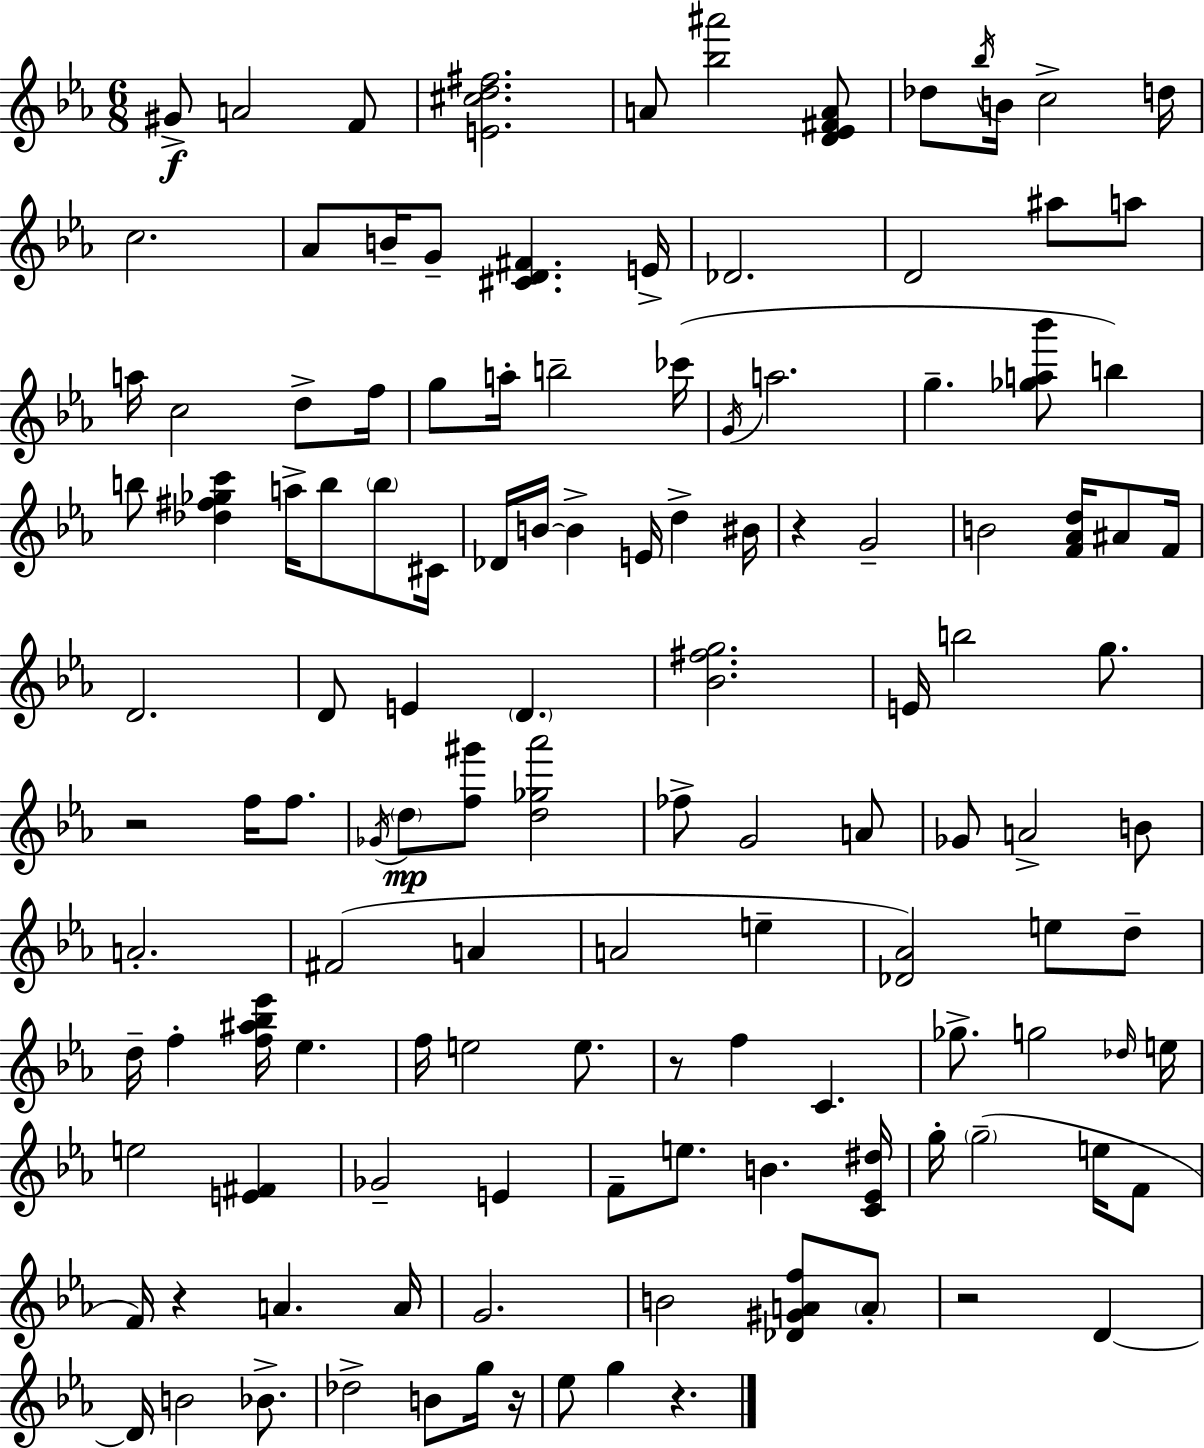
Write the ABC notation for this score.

X:1
T:
M:6/8
L:1/8
K:Cm
!f!!accent!^G =A4 F | [=E^cd^f]6 | =A [b^a']4 [DE^F=A] | _d {/b/2} =B/2 !accent!c4 =d/2 |
c6 | A !tenuto!=B/2 !tenuto!G [^CD^F]3 !accent!=E/2 | _D6 | D4 ^a =a |
=a/2 c4 !accent!d f/2 | g .=a/2 !tenuto!=b4 (_c'/2 | {/G/2} =a6 | !tenuto!g3 [_g=ab'] =b2) |
=b [_d^f_gc']2 !accent!=a/2 =b =b ^C/2 | _D/2 =B/2- !accent!=B2 =E/2 !accent!=d2 ^B/2 | z2 !tenuto!G4 | =B4 [FAd]/2 ^A F/2 |
D6 | D =E2 D3 | [B^fg]6 | =E/2 =b4 g3/2 |
z4 f/2 f3/2 | {/_G/2} !mp!d [f^g'] [d_ga']4 | !accent!_f G4 =A | _G !accent!=A4 =B |
.=A6 | (^F4 =A2 | =A4 !tenuto!=e2 | [_DA]4) =e !tenuto!=d |
!tenuto!d/2 .f2 [f^abe']/2 e3 | f/2 =e4 =e3/2 | z f2 C3 | !accent!_g3/2 =g4 {_d/2} =e/2 |
=e4 [=E^F]2 | !tenuto!_G4 =E2 | !tenuto!F =e3/2 =B3 [C_E^d]/2 | .g/2 (!tenuto!g4 =e/2 F |
F/2) z2 =A3 =A/2 | G6 | =B4 [_D^G=Af] .=A | z4 D2- |
D/2 =B4 !accent!_B3/2 | !accent!_d4 =B g/2 z/2 | e g2 z3 |]